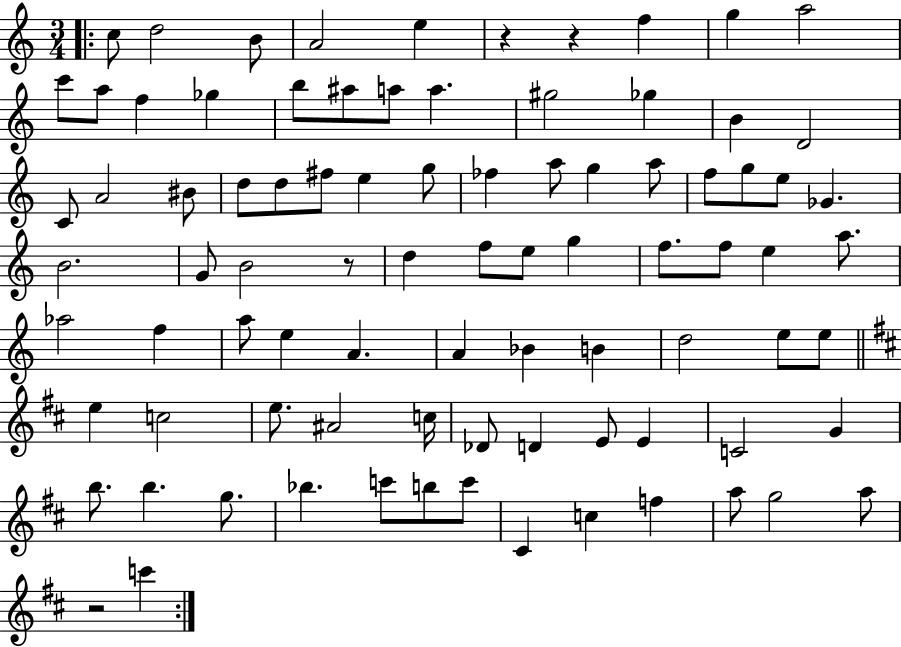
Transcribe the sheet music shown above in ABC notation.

X:1
T:
M:3/4
L:1/8
K:C
|: c d4 B | A4 e2 | z2 z2 f2 | g2 a4 |
c' a f2 _g2 | b ^a =a =a3 | ^g4 _g2 | B2 D4 |
C A4 ^B | d d ^f e2 g | _f2 a g2 a | f g e _G3 |
B6 | G B4 z | d2 f e g2 | f3/2 f e2 a3/2 |
_a4 f2 | a e2 A3 | A2 _B2 =B2 | d4 e e ||
K:Bm
e2 =c4 | e3/2 ^A4 =c/2 | _D =D2 E E2 | =C4 G2 |
b3/2 b3 g3/2 | _b3 =c' =b =c' | C2 =c2 =f2 | a g4 a |
z4 =c'2 :|